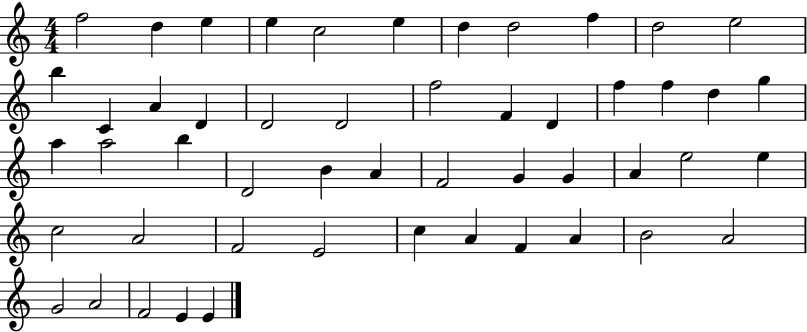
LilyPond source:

{
  \clef treble
  \numericTimeSignature
  \time 4/4
  \key c \major
  f''2 d''4 e''4 | e''4 c''2 e''4 | d''4 d''2 f''4 | d''2 e''2 | \break b''4 c'4 a'4 d'4 | d'2 d'2 | f''2 f'4 d'4 | f''4 f''4 d''4 g''4 | \break a''4 a''2 b''4 | d'2 b'4 a'4 | f'2 g'4 g'4 | a'4 e''2 e''4 | \break c''2 a'2 | f'2 e'2 | c''4 a'4 f'4 a'4 | b'2 a'2 | \break g'2 a'2 | f'2 e'4 e'4 | \bar "|."
}